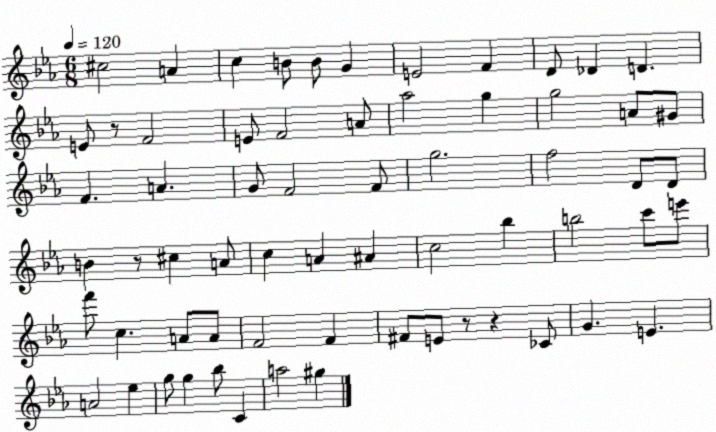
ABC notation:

X:1
T:
M:6/8
L:1/8
Q:1/4=120
K:Eb
^c4 =A2 | c2 =B =B G2 | =E4 F2 | D _D2 =D3 |
=E z F4 | =E F4 =A | a4 g2 | g4 =A ^G |
F3 =A3 | G F4 F | g6 | f4 D D |
=B2 z ^c2 =A | c2 =A2 ^A2 | c4 b2 | =b4 c' =e' |
f' c3 =A =A | F4 F2 | ^F =E z z2 _C | G3 =E3 |
=A4 e2 | g g2 b C2 | =a4 ^g2 |]